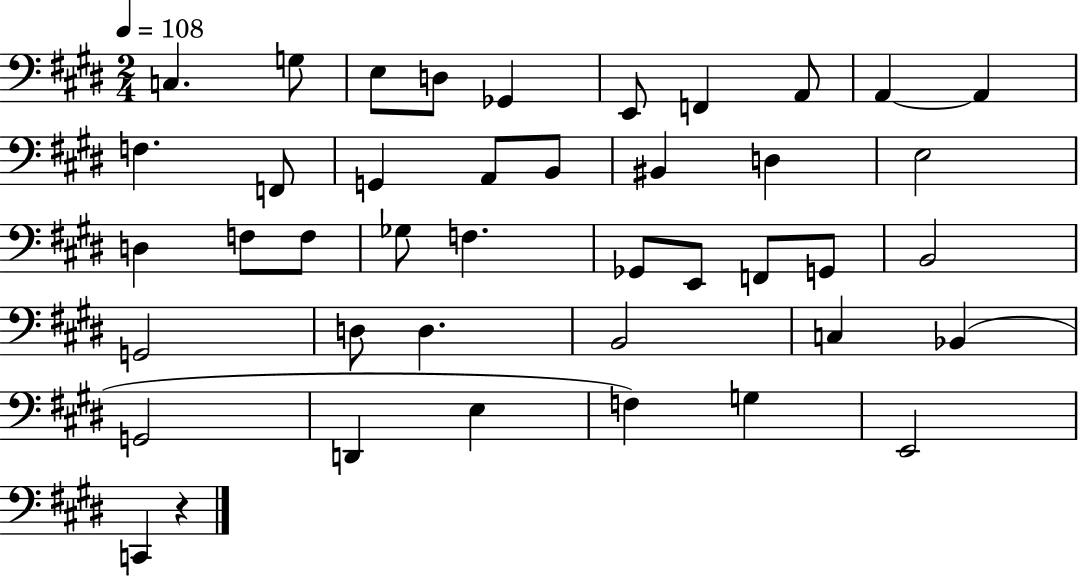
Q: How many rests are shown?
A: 1